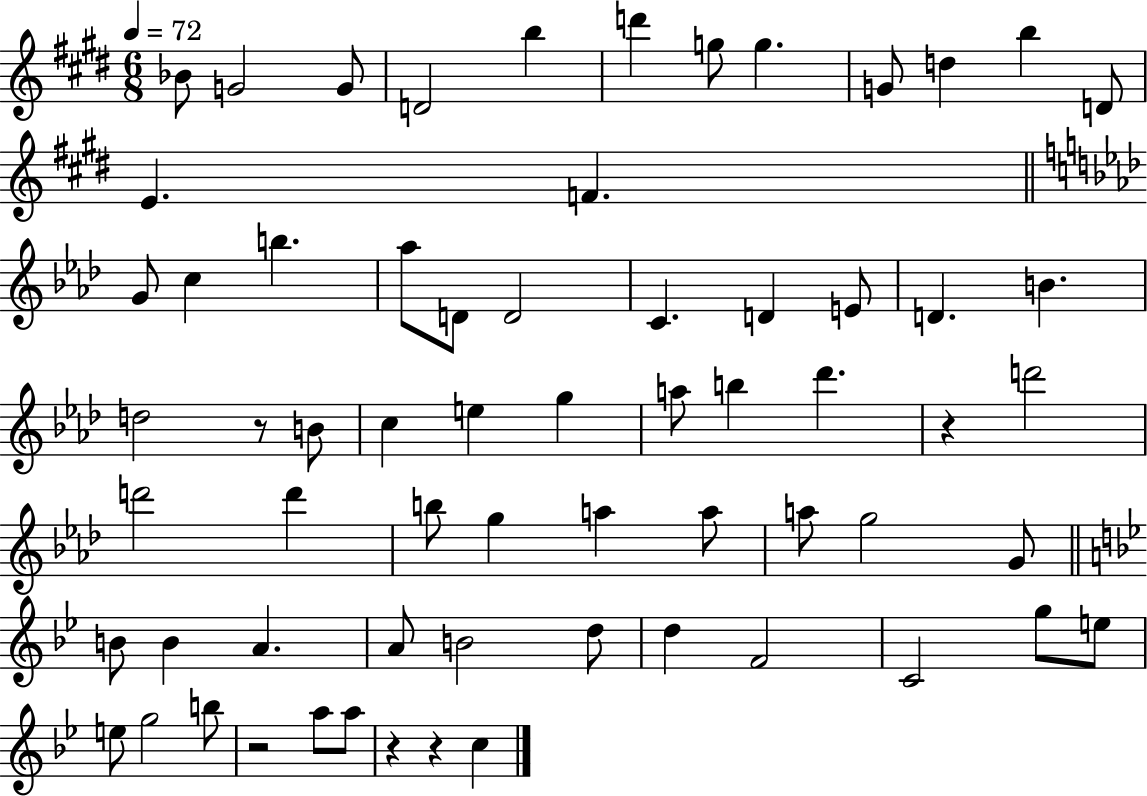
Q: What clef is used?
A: treble